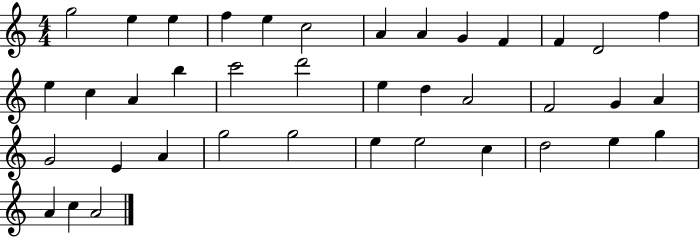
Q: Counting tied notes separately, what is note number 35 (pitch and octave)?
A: E5